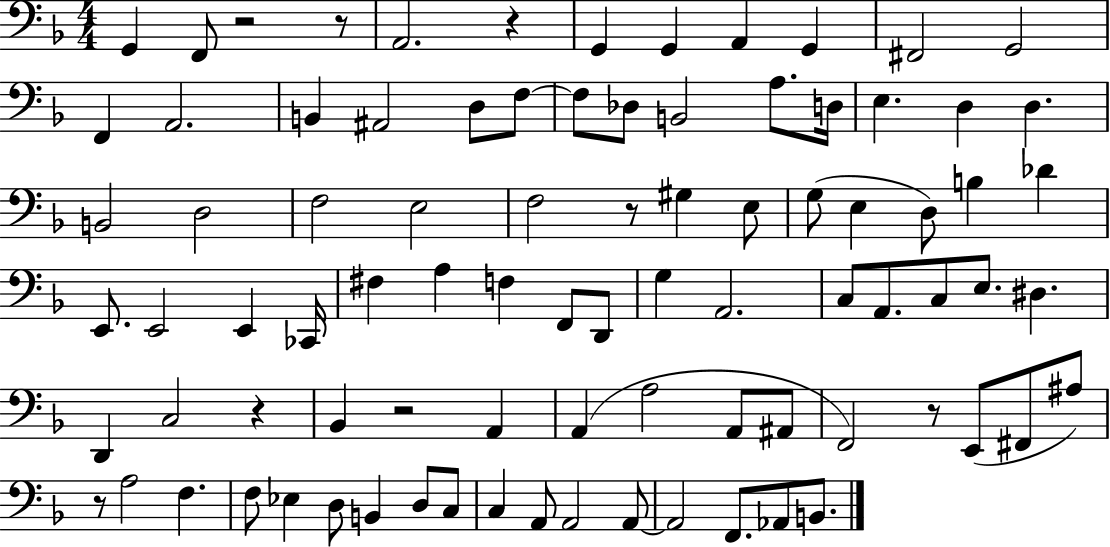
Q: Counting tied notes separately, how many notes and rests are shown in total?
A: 87